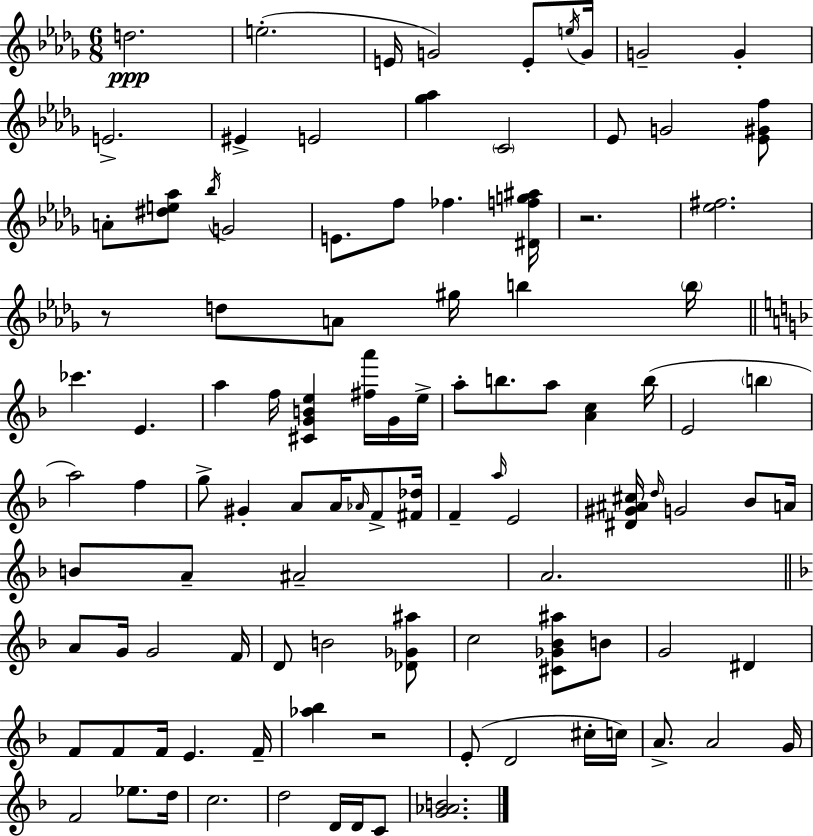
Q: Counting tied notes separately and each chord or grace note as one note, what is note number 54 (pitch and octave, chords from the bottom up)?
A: F4